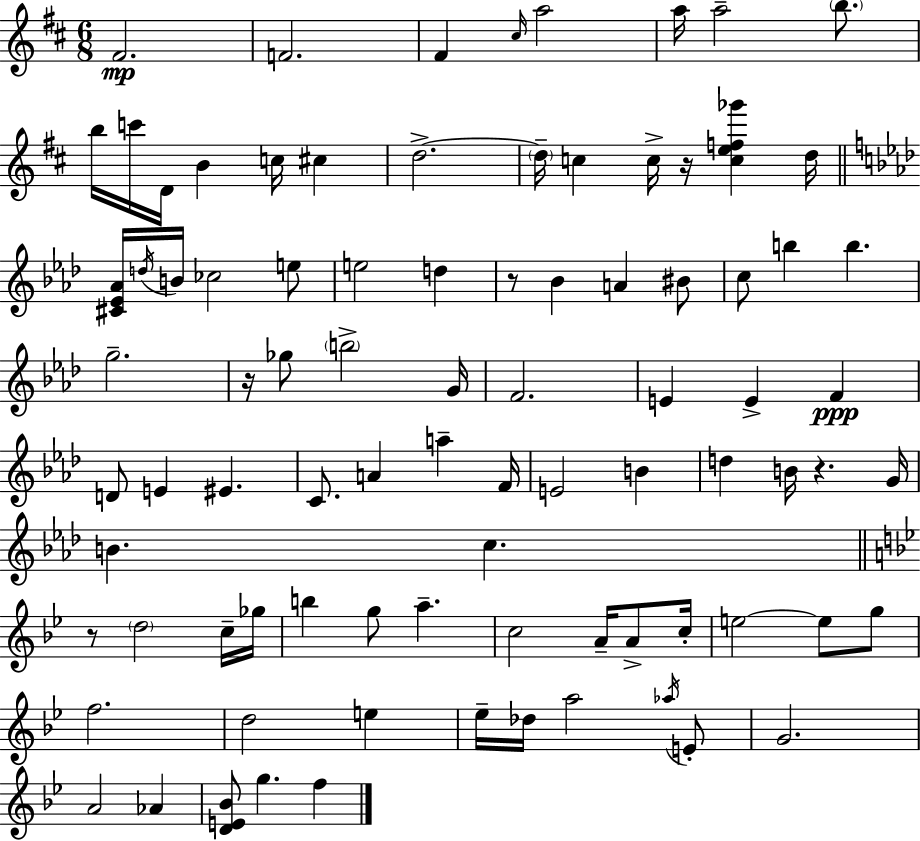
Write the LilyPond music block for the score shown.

{
  \clef treble
  \numericTimeSignature
  \time 6/8
  \key d \major
  fis'2.\mp | f'2. | fis'4 \grace { cis''16 } a''2 | a''16 a''2-- \parenthesize b''8. | \break b''16 c'''16 d'16 b'4 c''16 cis''4 | d''2.->~ | \parenthesize d''16-- c''4 c''16-> r16 <c'' e'' f'' ges'''>4 d''16 | \bar "||" \break \key f \minor <cis' ees' aes'>16 \acciaccatura { d''16 } b'16 ces''2 e''8 | e''2 d''4 | r8 bes'4 a'4 bis'8 | c''8 b''4 b''4. | \break g''2.-- | r16 ges''8 \parenthesize b''2-> g'16 | f'2. | e'4 e'4-> f'4\ppp | \break d'8 e'4 eis'4. | c'8. a'4 a''4-- f'16 | e'2 b'4 | d''4 b'16 r4. g'16 | \break b'4. c''4. | \bar "||" \break \key bes \major r8 \parenthesize d''2 c''16-- ges''16 | b''4 g''8 a''4.-- | c''2 a'16-- a'8-> c''16-. | e''2~ e''8 g''8 | \break f''2. | d''2 e''4 | ees''16-- des''16 a''2 \acciaccatura { aes''16 } e'8-. | g'2. | \break a'2 aes'4 | <d' e' bes'>8 g''4. f''4 | \bar "|."
}